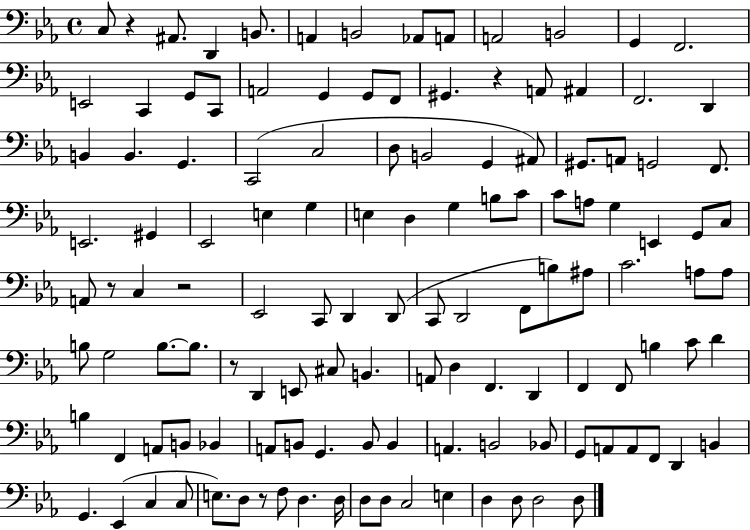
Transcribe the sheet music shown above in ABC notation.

X:1
T:
M:C
L:1/8
K:Eb clef=bass
C, z2 ^A,,3/2 D,,2 =B,,3/2 | =A,,2 =B,,4 _A,, =A,, | =A,,4 =B,,4 | G,,2 F,,6 |
=E,,4 C,,2 G,, C,, | =A,,4 G,,2 G,, F,, | ^G,,3 z2 =A,, ^A,,2 | F,,6 D,,2 |
=B,,2 =B,,3 G,,3 | (C,,4 C,4 | D, =B,,4 G,,2 ^A,,) | ^G,,3/2 =A,, =G,,4 F,,3/2 |
=E,,6 ^G,,2 | E,,4 =E,2 G,2 | =E,2 D,2 G,2 =B, C | C =A, G,2 =E,,2 G,, C, |
=A,, z C,2 z4 | E,,4 C,, D,,2 (D,, | C,, D,,4 F,, =B,) ^A, | C6 =A, =A, |
=B, G,4 =B,3/2- =B,3/2 | z D,,2 =E,, ^C, =B,,3 | =A,, D,2 F,,3 D,,2 | F,,2 F,, =B,2 C D2 |
=B,2 F,,2 =A,, =B,, _B,,2 | =A,, =B,, G,,3 =B,, =B,,2 | =A,,3 =B,,4 _B,, | G,, =A,, =A,, F,, D,,2 =B,,2 |
G,,3 (E,,2 C,2 C, | =E,3/2) D, z F, D,3 D,/2 | D, D, C,4 =E,2 | D,2 D, D,4 D, |]